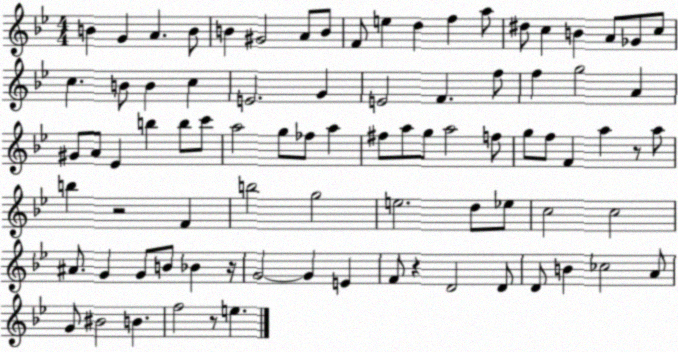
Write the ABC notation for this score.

X:1
T:
M:4/4
L:1/8
K:Bb
=B2 G2 A3 =B | =B2 ^G4 A =B | F =e2 d2 f2 a | ^d c2 =B2 A _G c |
c3 =B =B2 c2 | =E6 G2 | =E4 F3 f | f2 g4 A2 |
^G A E2 =b2 =b c' | a4 g _f a2 | ^f a g a4 =f | g f F2 a2 z a |
=b2 z4 F2 | =b4 g4 | =e6 d _e | c4 c4 |
^A3/2 G2 G =B _B2 z/2 | G4- G2 =E2 | F z2 D4 D | D =B2 _c4 A |
G ^B4 =B3 | f4 z =e3 |]